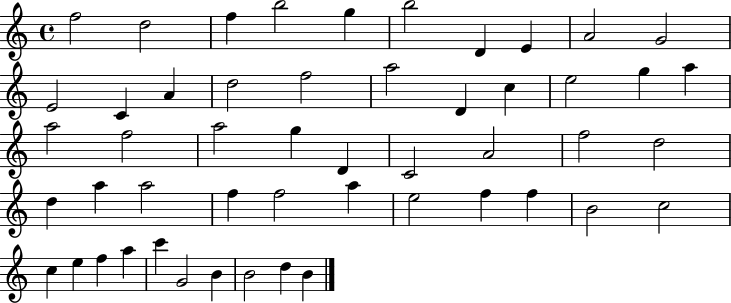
X:1
T:
M:C
L:1/8
K:C
f4 d4 | f2 b4 g2 | b4 D2 E2 | A4 G4 |
E4 C2 A2 | d4 f4 | a4 D2 c2 | e4 g2 a2 |
a4 f4 | a4 g2 D2 | C4 A4 | f4 d4 |
d2 a2 a4 | f2 f4 a2 | e4 f2 f2 | B4 c4 |
c2 e2 f2 a2 | c'2 G4 B2 | B4 d2 B2 |]